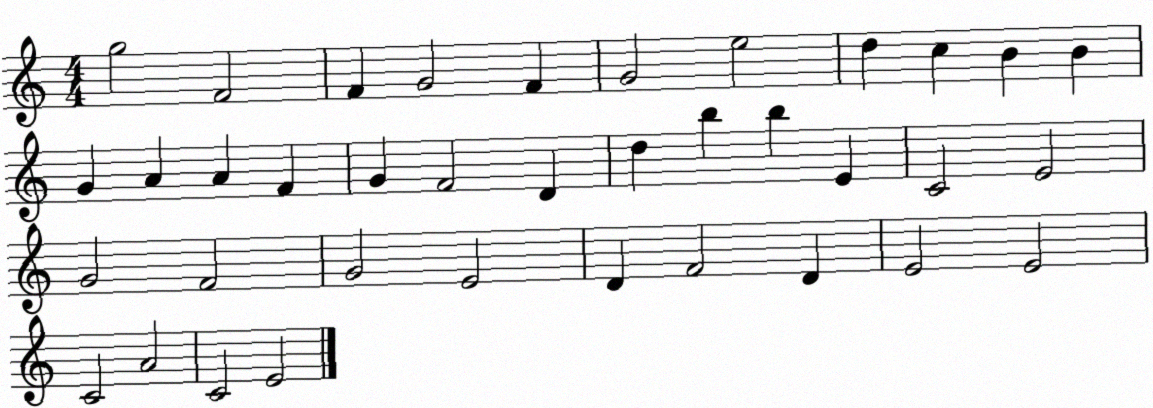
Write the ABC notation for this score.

X:1
T:
M:4/4
L:1/8
K:C
g4 F4 | F2 G4 F2 | G4 e4 | d2 c2 B2 B2 |
G2 A2 A2 F2 | G2 F4 D2 | d2 b2 b2 E2 | C4 E4 |
G4 F4 | G4 E4 | D2 F4 D2 | E4 E4 |
C4 A4 | C4 E4 |]